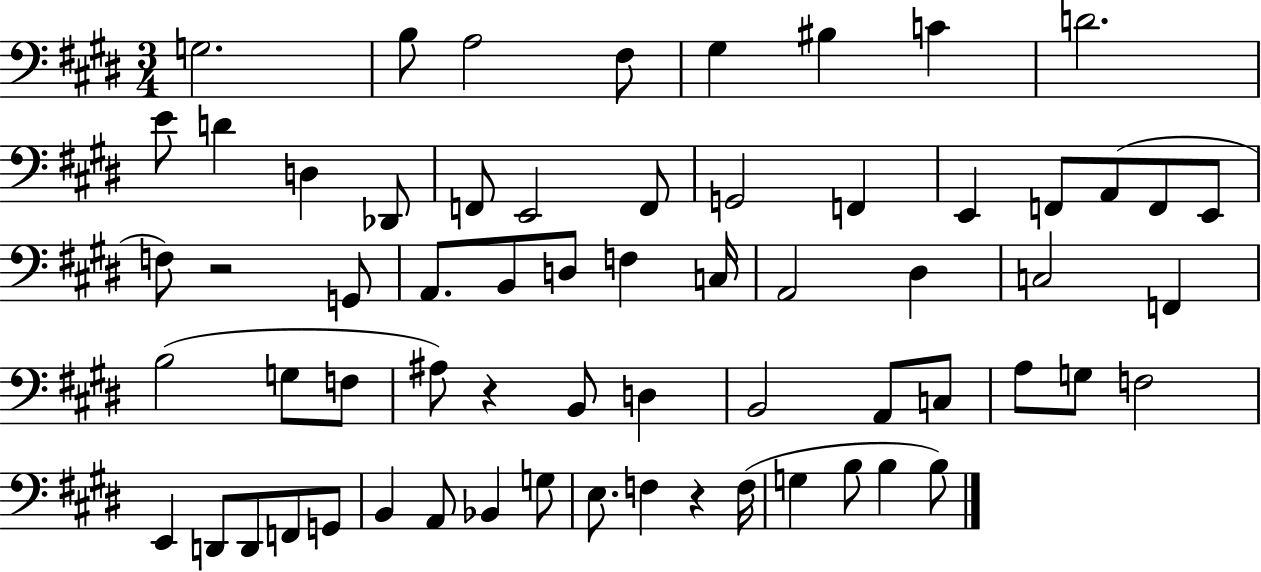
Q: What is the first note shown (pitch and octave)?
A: G3